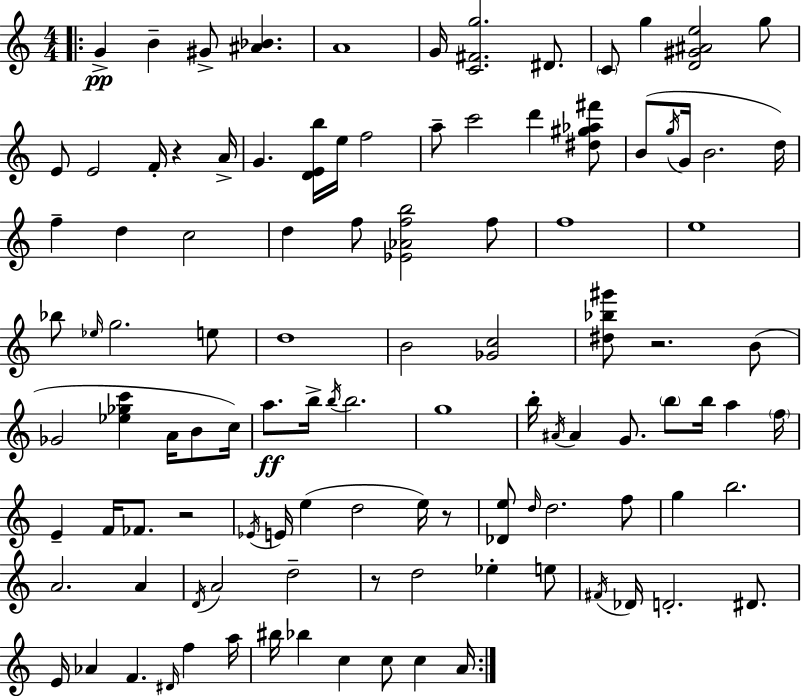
G4/q B4/q G#4/e [A#4,Bb4]/q. A4/w G4/s [C4,F#4,G5]/h. D#4/e. C4/e G5/q [D4,G#4,A#4,E5]/h G5/e E4/e E4/h F4/s R/q A4/s G4/q. [D4,E4,B5]/s E5/s F5/h A5/e C6/h D6/q [D#5,G#5,Ab5,F#6]/e B4/e {G5/s} G4/s B4/h. D5/s F5/q D5/q C5/h D5/q F5/e [Eb4,Ab4,F5,B5]/h F5/e F5/w E5/w Bb5/e {Eb5/s} G5/h. E5/e D5/w B4/h [Gb4,C5]/h [D#5,Bb5,G#6]/e R/h. B4/e Gb4/h [Eb5,Gb5,C6]/q A4/s B4/e C5/s A5/e. B5/s {B5/s} B5/h. G5/w B5/s {A#4/s} A#4/q G4/e. B5/e B5/s A5/q F5/s E4/q F4/s Fb4/e. R/h {Eb4/s} E4/s E5/q D5/h E5/s R/e [Db4,E5]/e {D5/s} D5/h. F5/e G5/q B5/h. A4/h. A4/q {D4/s} A4/h D5/h R/e D5/h Eb5/q E5/e {F#4/s} Db4/s D4/h. D#4/e. E4/s Ab4/q F4/q. {D#4/s} F5/q A5/s B#5/s Bb5/q C5/q C5/e C5/q A4/s